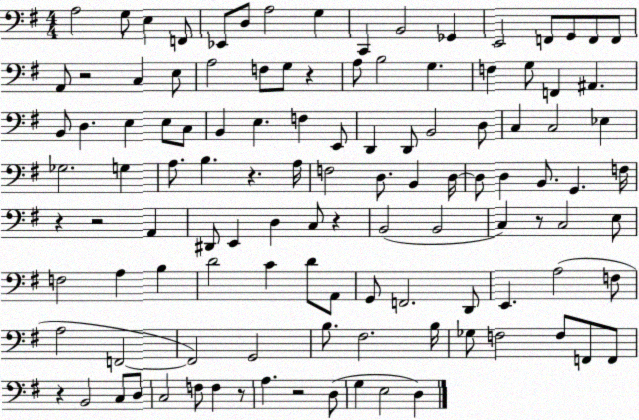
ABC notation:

X:1
T:
M:4/4
L:1/8
K:G clef=bass
A,4 G, E,2 =F,, | _E,, D, A,4 G,2 | C,,2 B,,4 _G,,2 | E,,4 =F,, G,, =F,, =F,, |
A,, z4 C,2 E, | A,4 =F, G, z2 | A, B,4 G,3 | =F,2 G, =F,,2 ^A,,3 |
B,, D,3 E,2 E, C, | B,,2 E,3 =F,2 E,, | D,,2 D,, B,,4 D, | C,2 C,4 _E,2 |
_G,6 =G,2 | A,3/2 B,3 z3 A,/2 | =F,4 D,3/2 B,,2 D,/2- | D, D,2 B,,3/2 G,,3 =F,/2 |
z2 z4 A,,2 | ^D,, E,,2 =D,2 C, z2 | (B,,4 B,,4 | C,2) z C,4 E, |
=F,4 A,2 B,2 | D4 C2 D A,, | G,, =F,,6 D,, | E,,3 (A,4 =F, |
A,4 =F,,4- | =F,,4) G,,4 | B,3/2 F,6 B,/2 | _G, =F,4 =F, =F,, =F,, |
z2 B,,4 C, D, | C,4 =F, =F,2 z | A,3 z4 (D, | G,2 E,4 D,2) |]